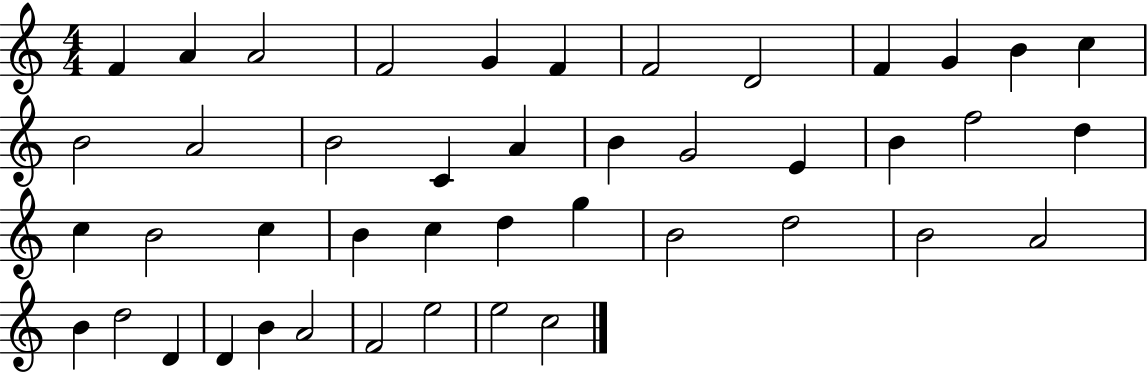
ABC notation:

X:1
T:
M:4/4
L:1/8
K:C
F2 A2 A4 | F4 G2 F2 | F4 D4 | F2 G2 B2 c2 |
B4 A4 | B4 C2 A2 | B2 G4 E2 | B2 f4 d2 |
c2 B4 c2 | B2 c2 d2 g2 | B4 d4 | B4 A4 |
B2 d4 D2 | D2 B2 A4 | F4 e4 | e4 c4 |]